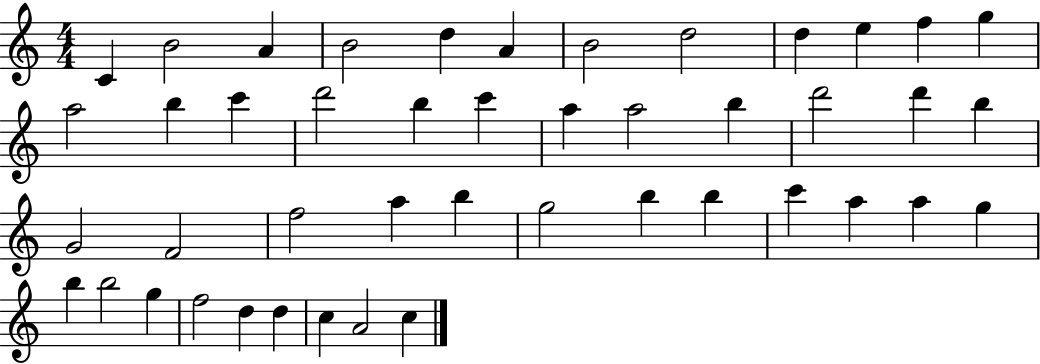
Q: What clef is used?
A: treble